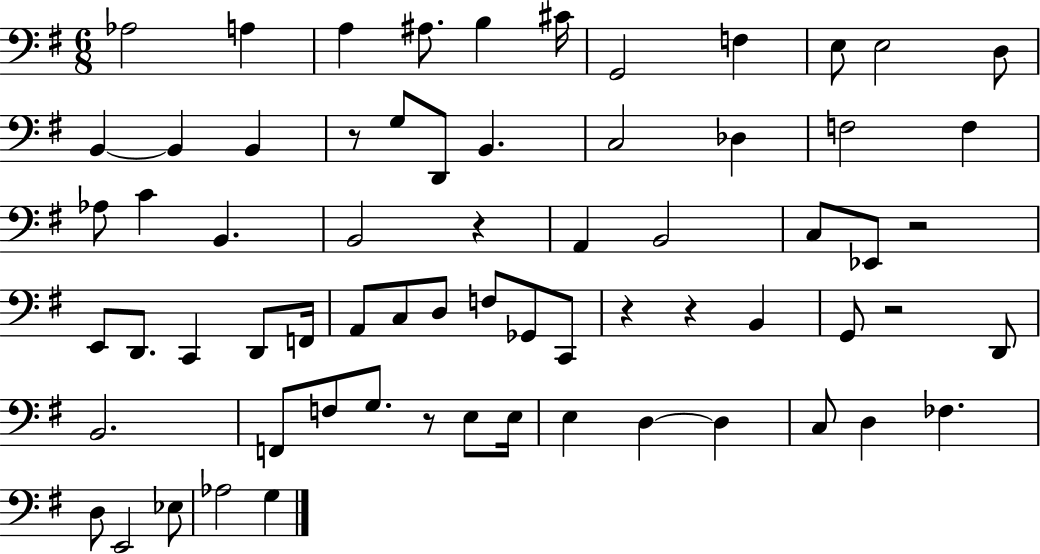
X:1
T:
M:6/8
L:1/8
K:G clef=bass
_A,4 =A,2 | A,2 ^A,3/2 B,2 ^C/2 | G,,4 =F,2 | E, E,4 D, |
B,,2- B,,2 B,,2 | z G, D,, B,,3 | C,4 _D,2 | =F,4 =F,2 |
_A, C2 B,,3 | B,,4 z2 | A,,2 B,,4 | C, _E,, z4 |
E,, D,,3/2 C,,2 D,, =F,,/2 | A,, C, D, =F, _G,, C,, | z2 z2 B,,2 | G,, z4 D,, |
B,,6 | =F,, =F, G,3/2 z E, E,/2 | E,2 D,2- D,2 | C, D,2 _F,3 |
D, E,,4 _E, | _A,4 G,2 |]